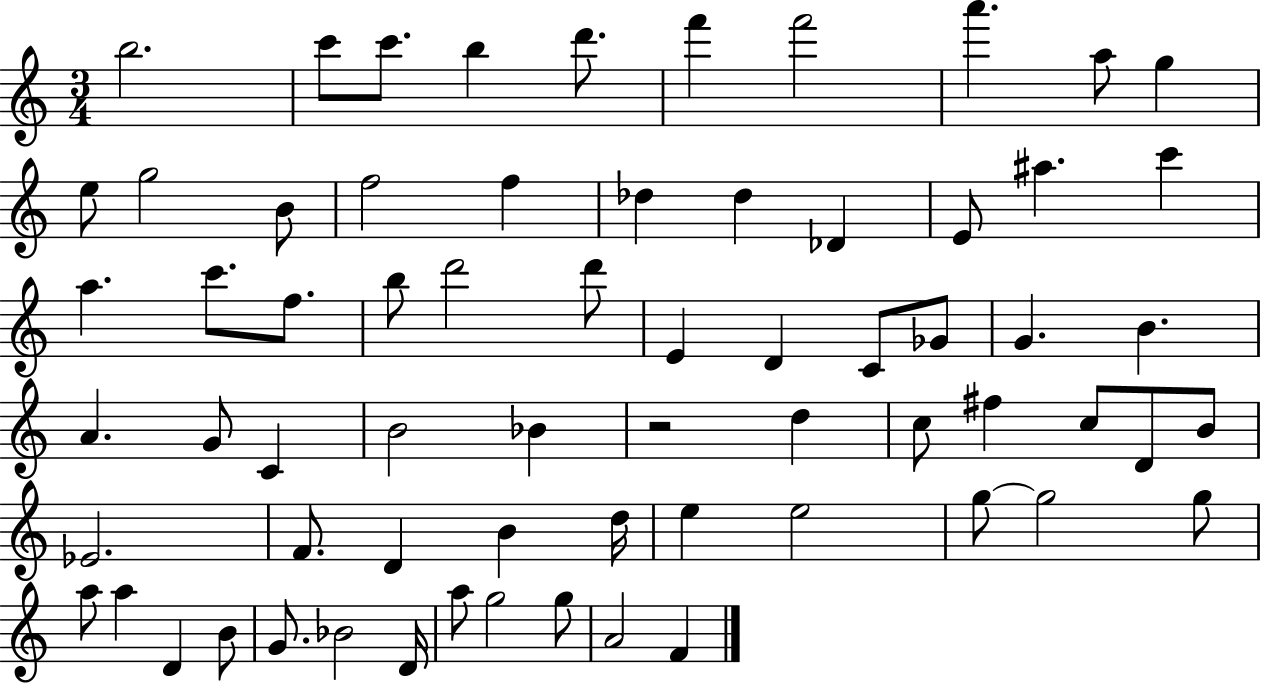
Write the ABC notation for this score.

X:1
T:
M:3/4
L:1/8
K:C
b6 | c' c'3/2 b2 d'3/2 | f'2 f'4 | a'3 a g2 |
e g4 B | f4 f2 | _d2 _d2 _D2 | E ^a3 c'2 |
a3 c'3/2 f3/2 | b d'4 d' | E2 D2 C _G | G3 B3 |
A3 G C2 | B4 _B2 | z4 d2 | c ^f2 c D B |
_E6 | F3/2 D2 B2 d/2 | e2 e4 | g- g4 g |
a a2 D2 B | G3/2 _B4 D/2 | a g4 g | A4 F2 |]